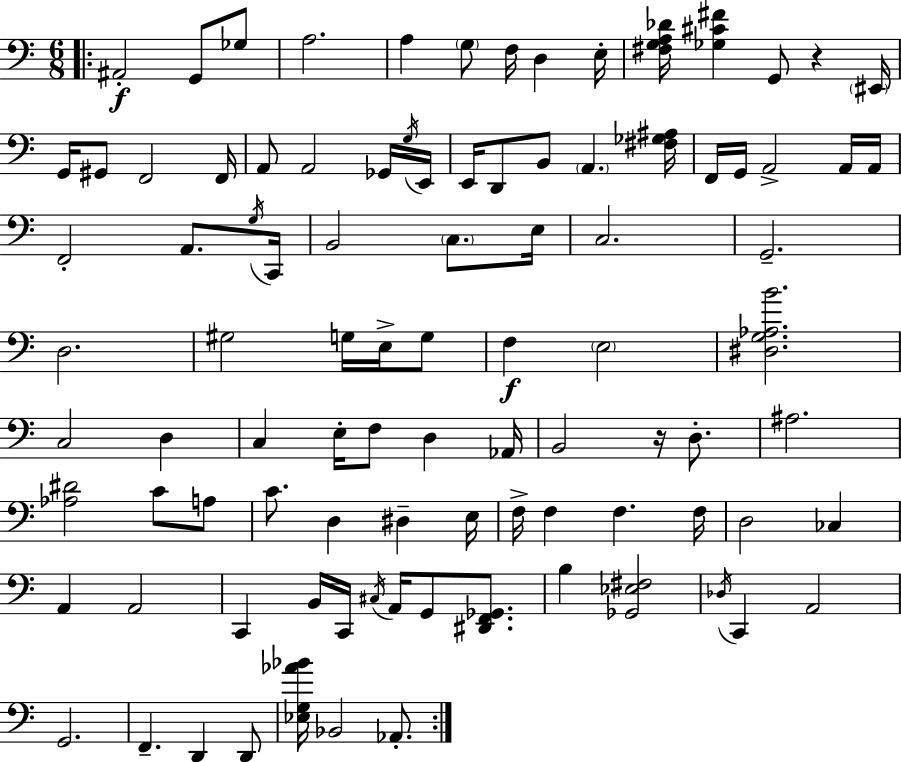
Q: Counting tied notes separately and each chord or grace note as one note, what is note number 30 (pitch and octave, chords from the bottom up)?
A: A2